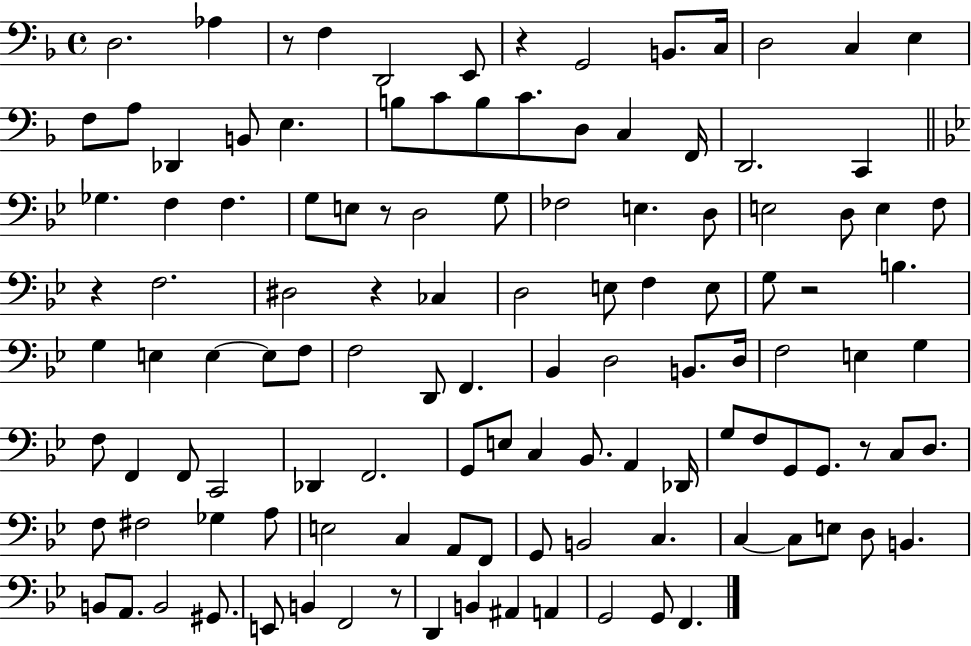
D3/h. Ab3/q R/e F3/q D2/h E2/e R/q G2/h B2/e. C3/s D3/h C3/q E3/q F3/e A3/e Db2/q B2/e E3/q. B3/e C4/e B3/e C4/e. D3/e C3/q F2/s D2/h. C2/q Gb3/q. F3/q F3/q. G3/e E3/e R/e D3/h G3/e Fb3/h E3/q. D3/e E3/h D3/e E3/q F3/e R/q F3/h. D#3/h R/q Cb3/q D3/h E3/e F3/q E3/e G3/e R/h B3/q. G3/q E3/q E3/q E3/e F3/e F3/h D2/e F2/q. Bb2/q D3/h B2/e. D3/s F3/h E3/q G3/q F3/e F2/q F2/e C2/h Db2/q F2/h. G2/e E3/e C3/q Bb2/e. A2/q Db2/s G3/e F3/e G2/e G2/e. R/e C3/e D3/e. F3/e F#3/h Gb3/q A3/e E3/h C3/q A2/e F2/e G2/e B2/h C3/q. C3/q C3/e E3/e D3/e B2/q. B2/e A2/e. B2/h G#2/e. E2/e B2/q F2/h R/e D2/q B2/q A#2/q A2/q G2/h G2/e F2/q.